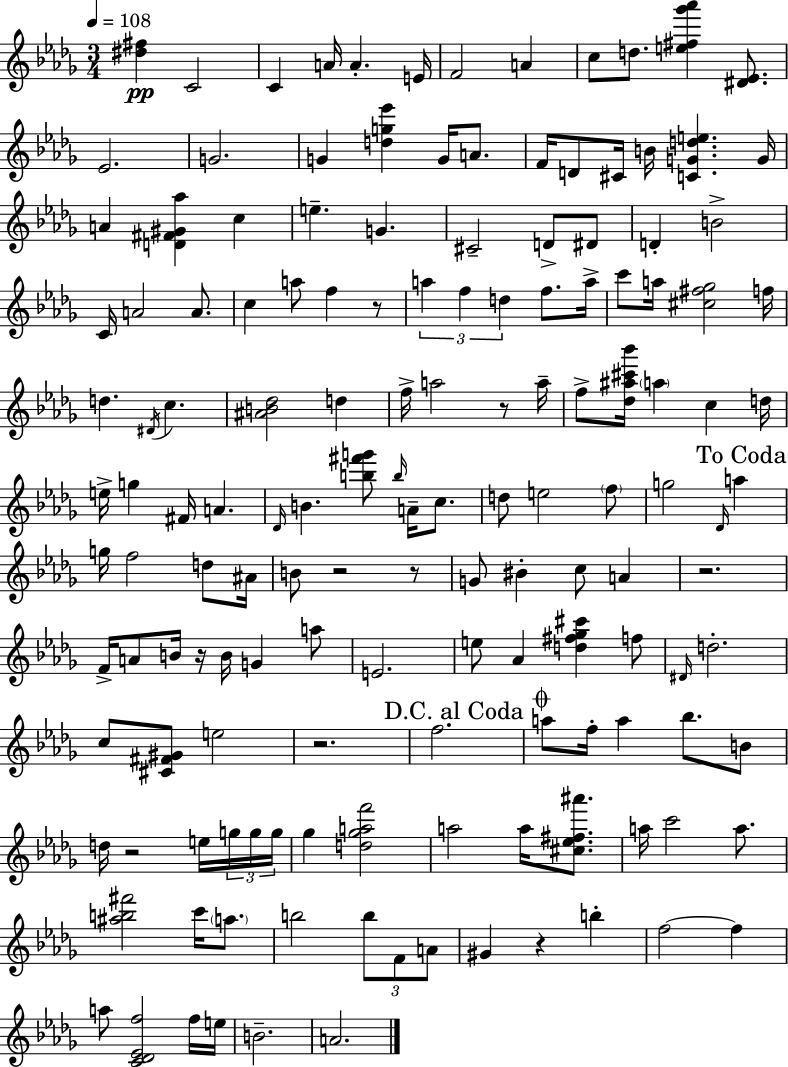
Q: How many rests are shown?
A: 9